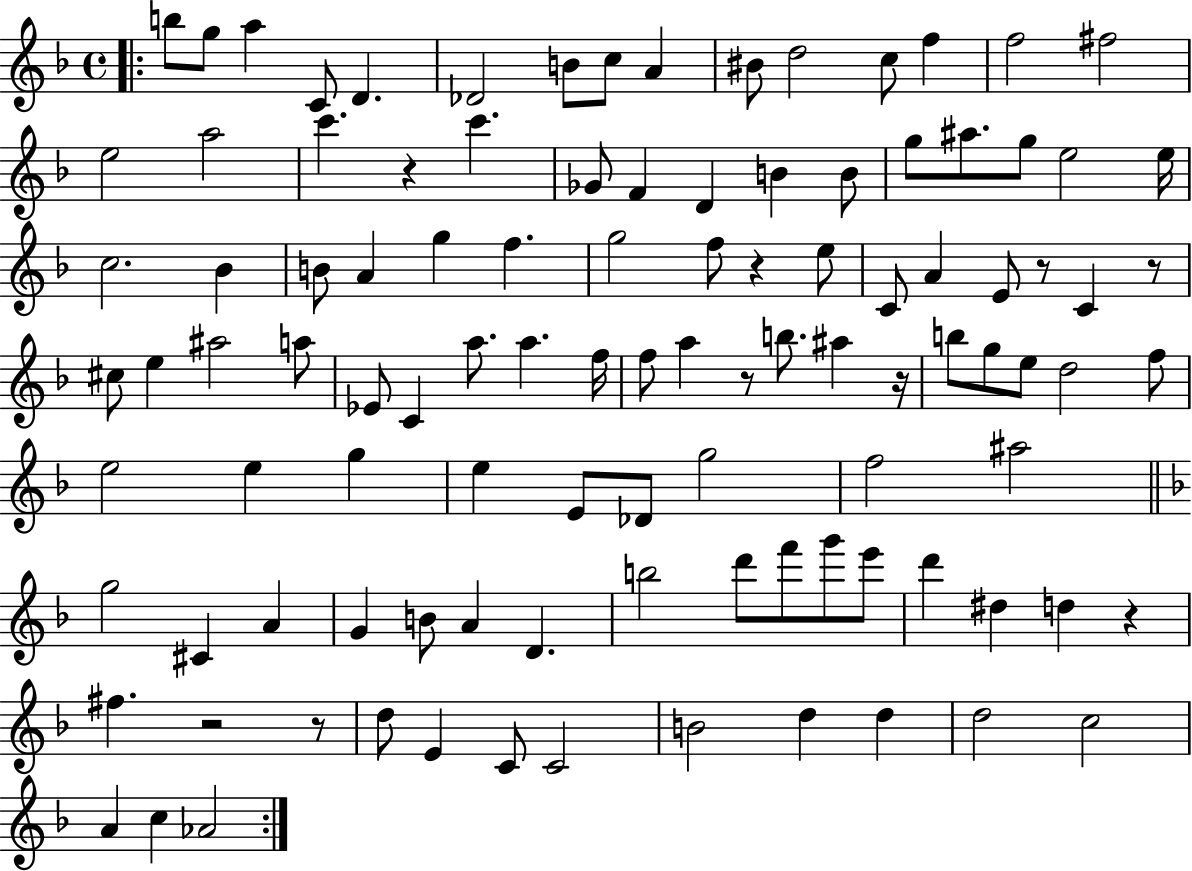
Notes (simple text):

B5/e G5/e A5/q C4/e D4/q. Db4/h B4/e C5/e A4/q B#4/e D5/h C5/e F5/q F5/h F#5/h E5/h A5/h C6/q. R/q C6/q. Gb4/e F4/q D4/q B4/q B4/e G5/e A#5/e. G5/e E5/h E5/s C5/h. Bb4/q B4/e A4/q G5/q F5/q. G5/h F5/e R/q E5/e C4/e A4/q E4/e R/e C4/q R/e C#5/e E5/q A#5/h A5/e Eb4/e C4/q A5/e. A5/q. F5/s F5/e A5/q R/e B5/e. A#5/q R/s B5/e G5/e E5/e D5/h F5/e E5/h E5/q G5/q E5/q E4/e Db4/e G5/h F5/h A#5/h G5/h C#4/q A4/q G4/q B4/e A4/q D4/q. B5/h D6/e F6/e G6/e E6/e D6/q D#5/q D5/q R/q F#5/q. R/h R/e D5/e E4/q C4/e C4/h B4/h D5/q D5/q D5/h C5/h A4/q C5/q Ab4/h